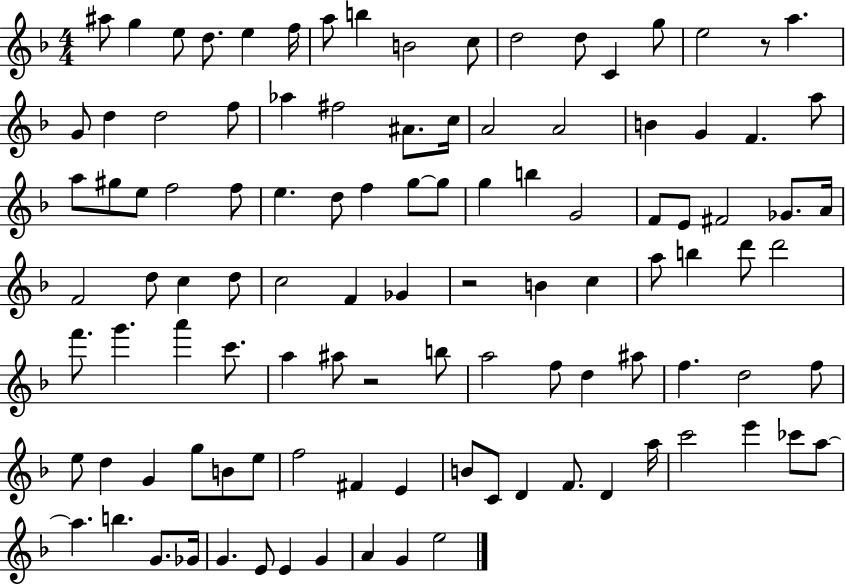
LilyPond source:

{
  \clef treble
  \numericTimeSignature
  \time 4/4
  \key f \major
  ais''8 g''4 e''8 d''8. e''4 f''16 | a''8 b''4 b'2 c''8 | d''2 d''8 c'4 g''8 | e''2 r8 a''4. | \break g'8 d''4 d''2 f''8 | aes''4 fis''2 ais'8. c''16 | a'2 a'2 | b'4 g'4 f'4. a''8 | \break a''8 gis''8 e''8 f''2 f''8 | e''4. d''8 f''4 g''8~ g''8 | g''4 b''4 g'2 | f'8 e'8 fis'2 ges'8. a'16 | \break f'2 d''8 c''4 d''8 | c''2 f'4 ges'4 | r2 b'4 c''4 | a''8 b''4 d'''8 d'''2 | \break f'''8. g'''4. a'''4 c'''8. | a''4 ais''8 r2 b''8 | a''2 f''8 d''4 ais''8 | f''4. d''2 f''8 | \break e''8 d''4 g'4 g''8 b'8 e''8 | f''2 fis'4 e'4 | b'8 c'8 d'4 f'8. d'4 a''16 | c'''2 e'''4 ces'''8 a''8~ | \break a''4. b''4. g'8. ges'16 | g'4. e'8 e'4 g'4 | a'4 g'4 e''2 | \bar "|."
}